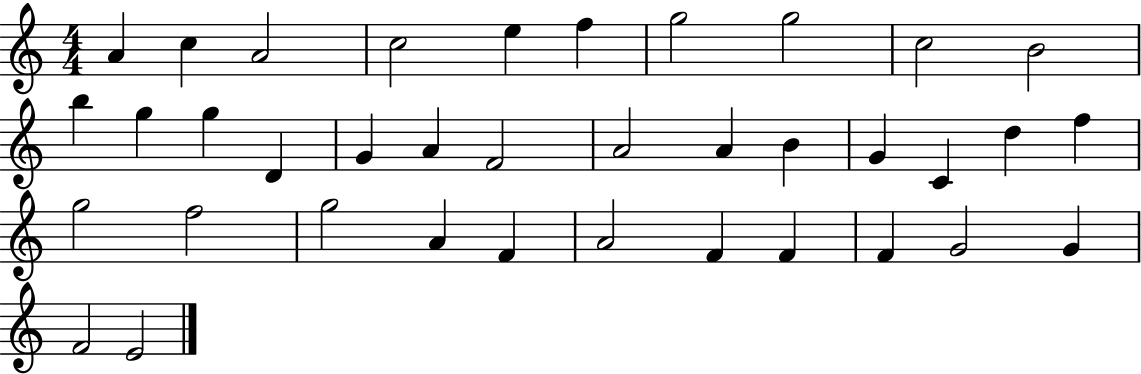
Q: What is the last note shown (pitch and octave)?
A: E4